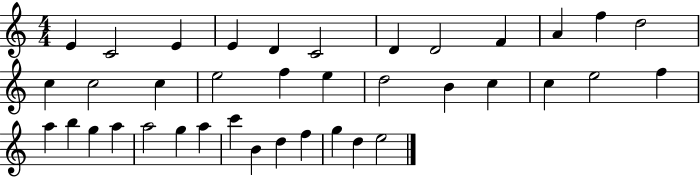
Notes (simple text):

E4/q C4/h E4/q E4/q D4/q C4/h D4/q D4/h F4/q A4/q F5/q D5/h C5/q C5/h C5/q E5/h F5/q E5/q D5/h B4/q C5/q C5/q E5/h F5/q A5/q B5/q G5/q A5/q A5/h G5/q A5/q C6/q B4/q D5/q F5/q G5/q D5/q E5/h